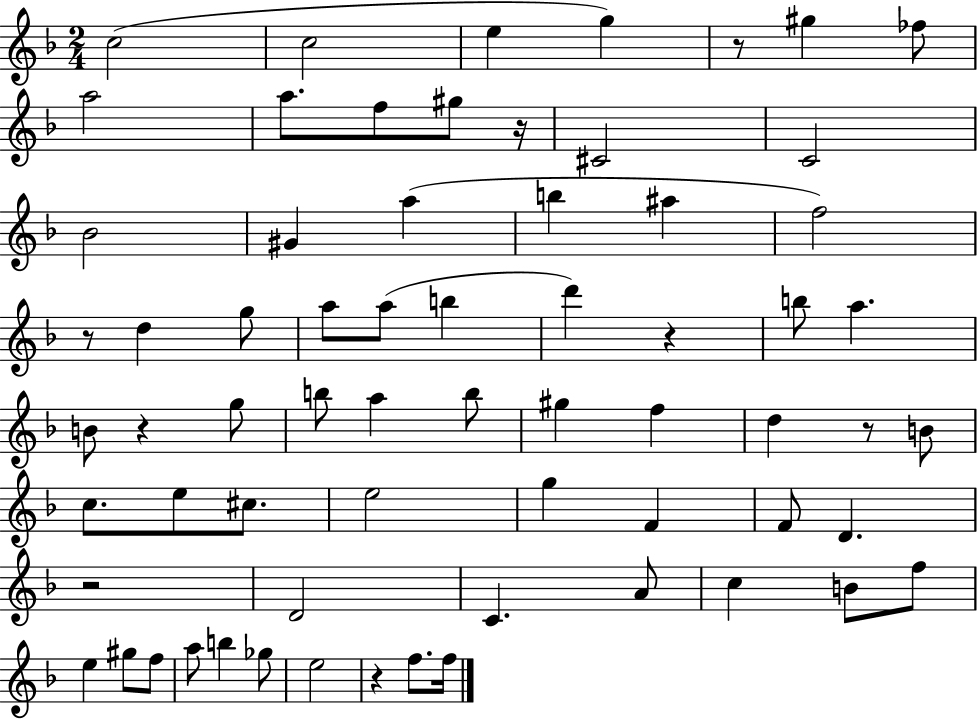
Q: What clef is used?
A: treble